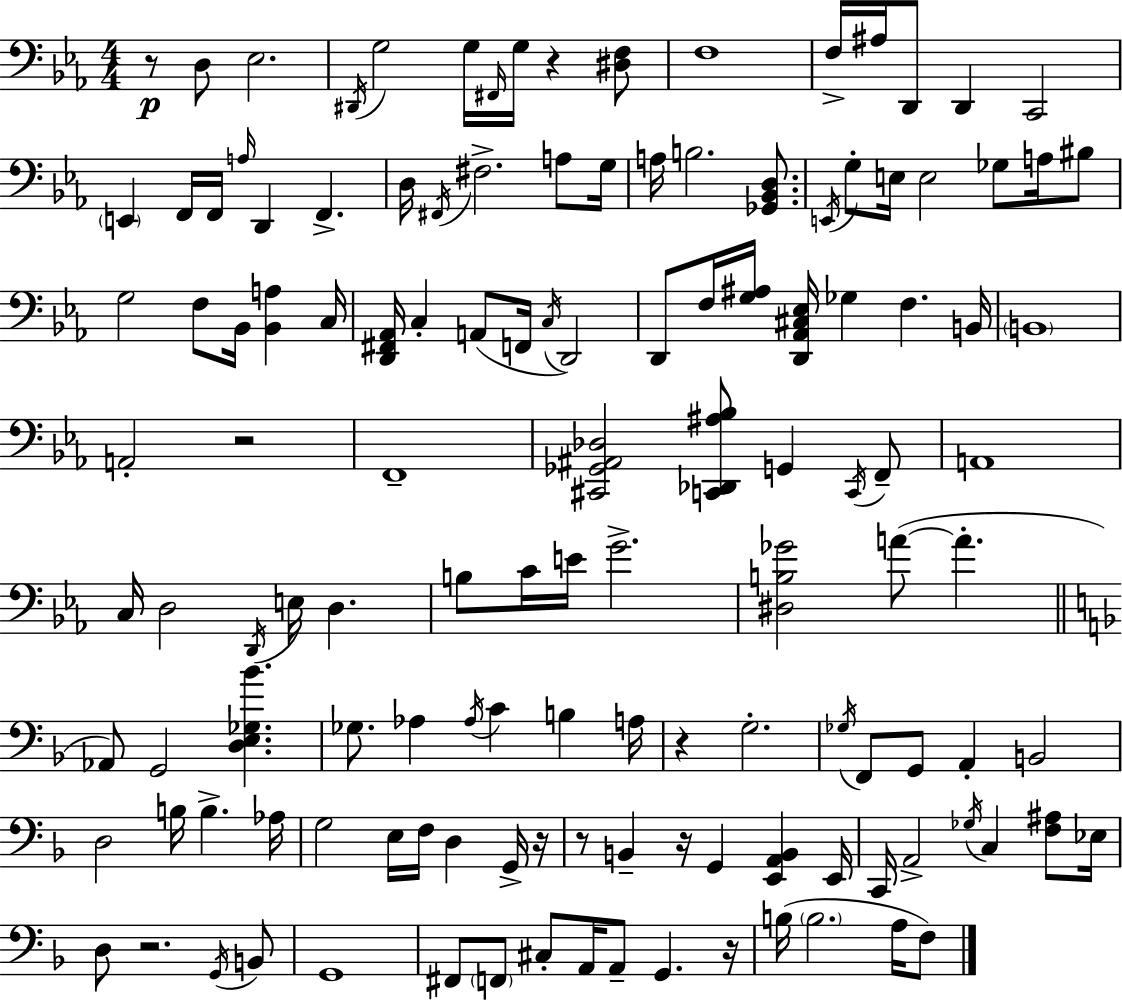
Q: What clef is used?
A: bass